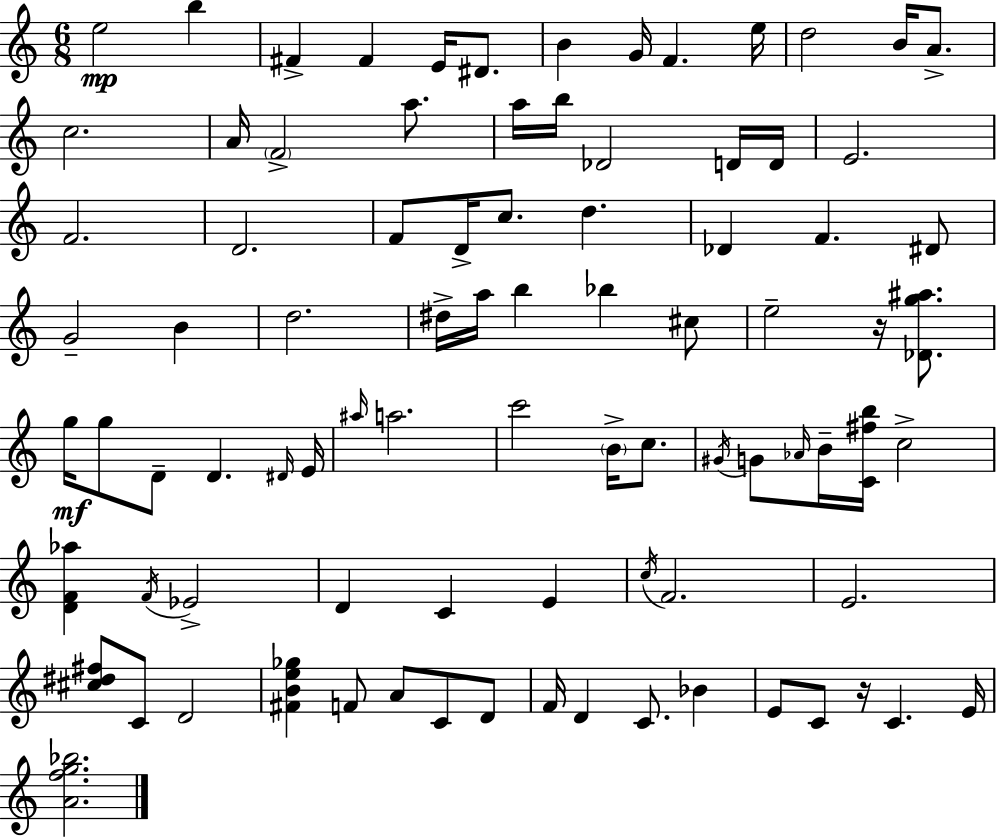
{
  \clef treble
  \numericTimeSignature
  \time 6/8
  \key c \major
  e''2\mp b''4 | fis'4-> fis'4 e'16 dis'8. | b'4 g'16 f'4. e''16 | d''2 b'16 a'8.-> | \break c''2. | a'16 \parenthesize f'2-> a''8. | a''16 b''16 des'2 d'16 d'16 | e'2. | \break f'2. | d'2. | f'8 d'16-> c''8. d''4. | des'4 f'4. dis'8 | \break g'2-- b'4 | d''2. | dis''16-> a''16 b''4 bes''4 cis''8 | e''2-- r16 <des' g'' ais''>8. | \break g''16\mf g''8 d'8-- d'4. \grace { dis'16 } e'16 | \grace { ais''16 } a''2. | c'''2 \parenthesize b'16-> c''8. | \acciaccatura { gis'16 } g'8 \grace { aes'16 } b'16-- <c' fis'' b''>16 c''2-> | \break <d' f' aes''>4 \acciaccatura { f'16 } ees'2-> | d'4 c'4 e'4 | \acciaccatura { c''16 } f'2. | e'2. | \break <cis'' dis'' fis''>8 c'8 d'2 | <fis' b' e'' ges''>4 f'8 a'8 c'8 d'8 | f'16 d'4 c'8. bes'4 | e'8 c'8 r16 c'4. e'16 | \break <a' f'' g'' bes''>2. | \bar "|."
}